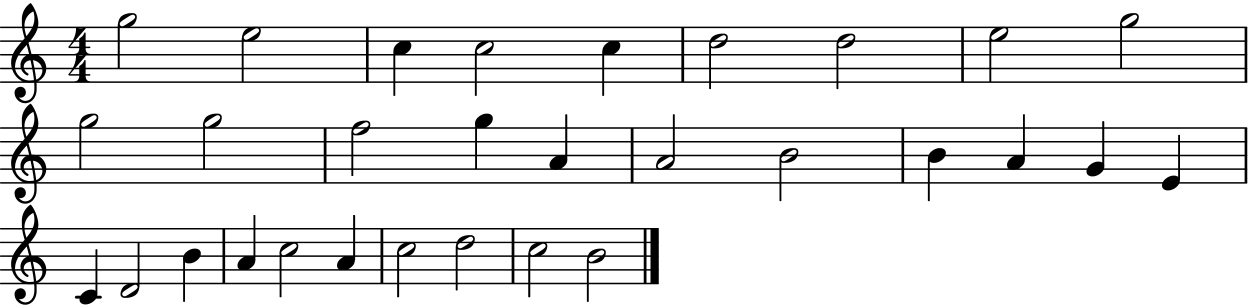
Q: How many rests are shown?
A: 0